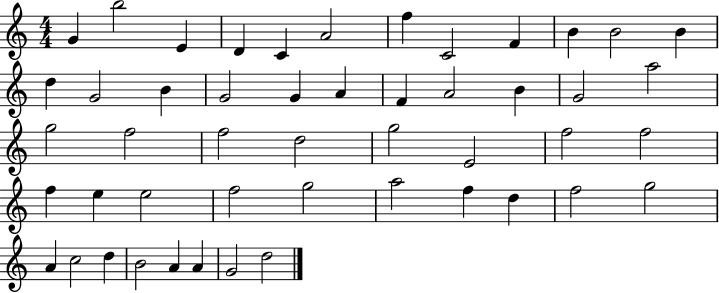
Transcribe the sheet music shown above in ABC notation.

X:1
T:
M:4/4
L:1/8
K:C
G2 b4 E2 | D2 C2 A4 | f2 C4 F2 | B2 B4 B2 |
d2 G4 B2 | G4 G2 A2 | F2 A4 B2 | G4 a4 |
g4 f4 | f4 d4 | g4 E4 | f4 f4 |
f2 e2 e4 | f4 g4 | a4 f2 d2 | f4 g4 |
A2 c4 d2 | B4 A2 A2 | G4 d4 |]